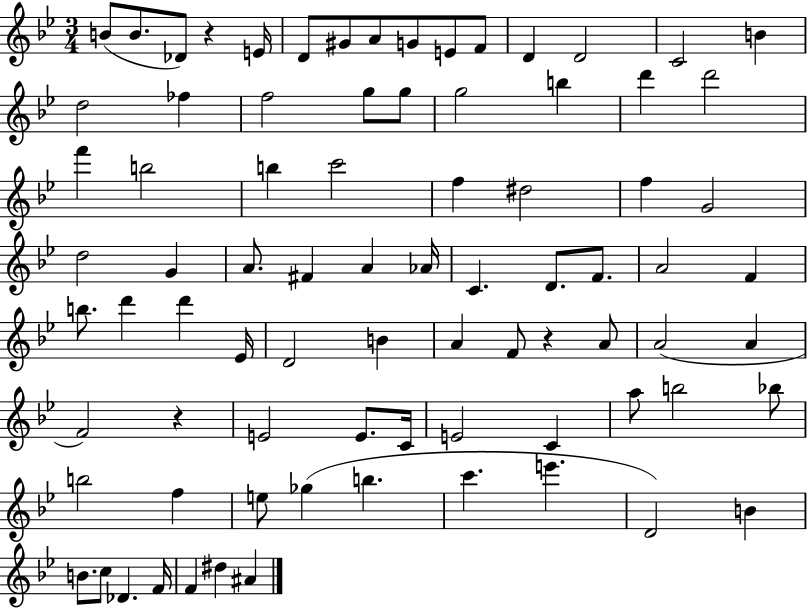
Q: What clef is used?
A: treble